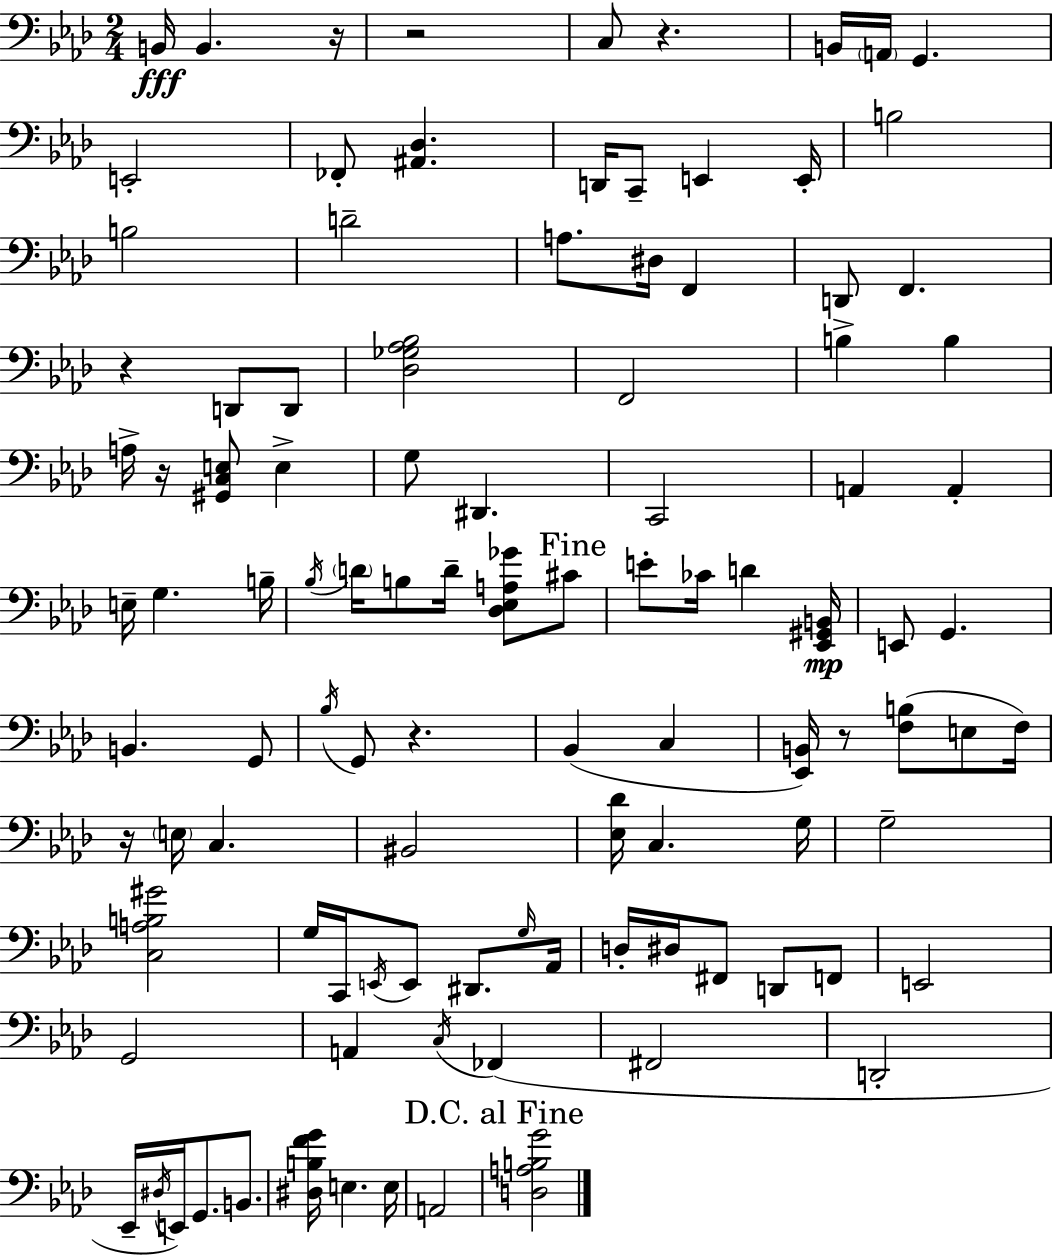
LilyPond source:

{
  \clef bass
  \numericTimeSignature
  \time 2/4
  \key f \minor
  b,16\fff b,4. r16 | r2 | c8 r4. | b,16 \parenthesize a,16 g,4. | \break e,2-. | fes,8-. <ais, des>4. | d,16 c,8-- e,4 e,16-. | b2 | \break b2 | d'2-- | a8. dis16 f,4 | d,8 f,4. | \break r4 d,8 d,8 | <des ges aes bes>2 | f,2 | b4-> b4 | \break a16-> r16 <gis, c e>8 e4-> | g8 dis,4. | c,2 | a,4 a,4-. | \break e16-- g4. b16-- | \acciaccatura { bes16 } \parenthesize d'16 b8 d'16-- <des ees a ges'>8 cis'8 | \once \override Score.RehearsalMark.break-visibility = #begin-of-line-invisible \once \override Score.RehearsalMark.self-alignment-X = #RIGHT \mark "Fine" e'8-. ces'16 d'4 <ees, gis, b,>16\mp | e,8 g,4. | \break b,4. g,8 | \acciaccatura { bes16 } g,8 r4. | bes,4( c4 | <ees, b,>16) r8 <f b>8( e8 f16) | \break r16 \parenthesize e16 c4. | bis,2 | <ees des'>16 c4. g16 | g2-- | \break <c a b gis'>2 | g16 c,16 \acciaccatura { e,16 } e,8 dis,8. \grace { g16 } aes,16 | d16-. dis16 fis,8 d,8 f,8 | e,2 | \break g,2 | a,4 \acciaccatura { c16 } fes,4( | fis,2 | d,2-. | \break ees,16-- \acciaccatura { dis16 } e,16) g,8. b,8. | <dis b f' g'>16 e4. e16 | a,2 | <d a b g'>2 | \break \once \override Score.RehearsalMark.break-visibility = #begin-of-line-invisible \once \override Score.RehearsalMark.self-alignment-X = #RIGHT \mark "D.C. al Fine" \bar "|."
}